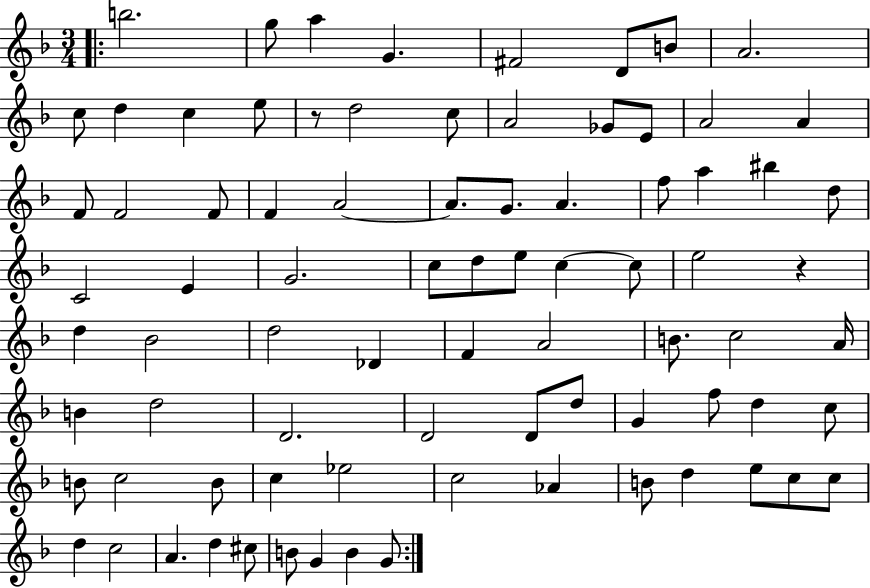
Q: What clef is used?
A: treble